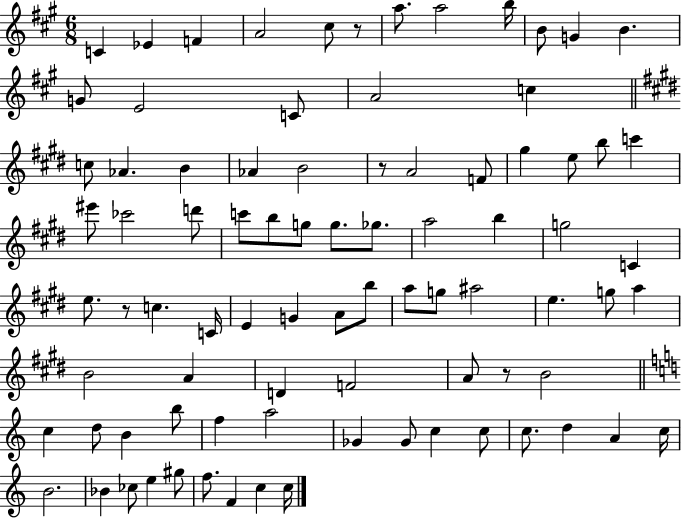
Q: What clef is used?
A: treble